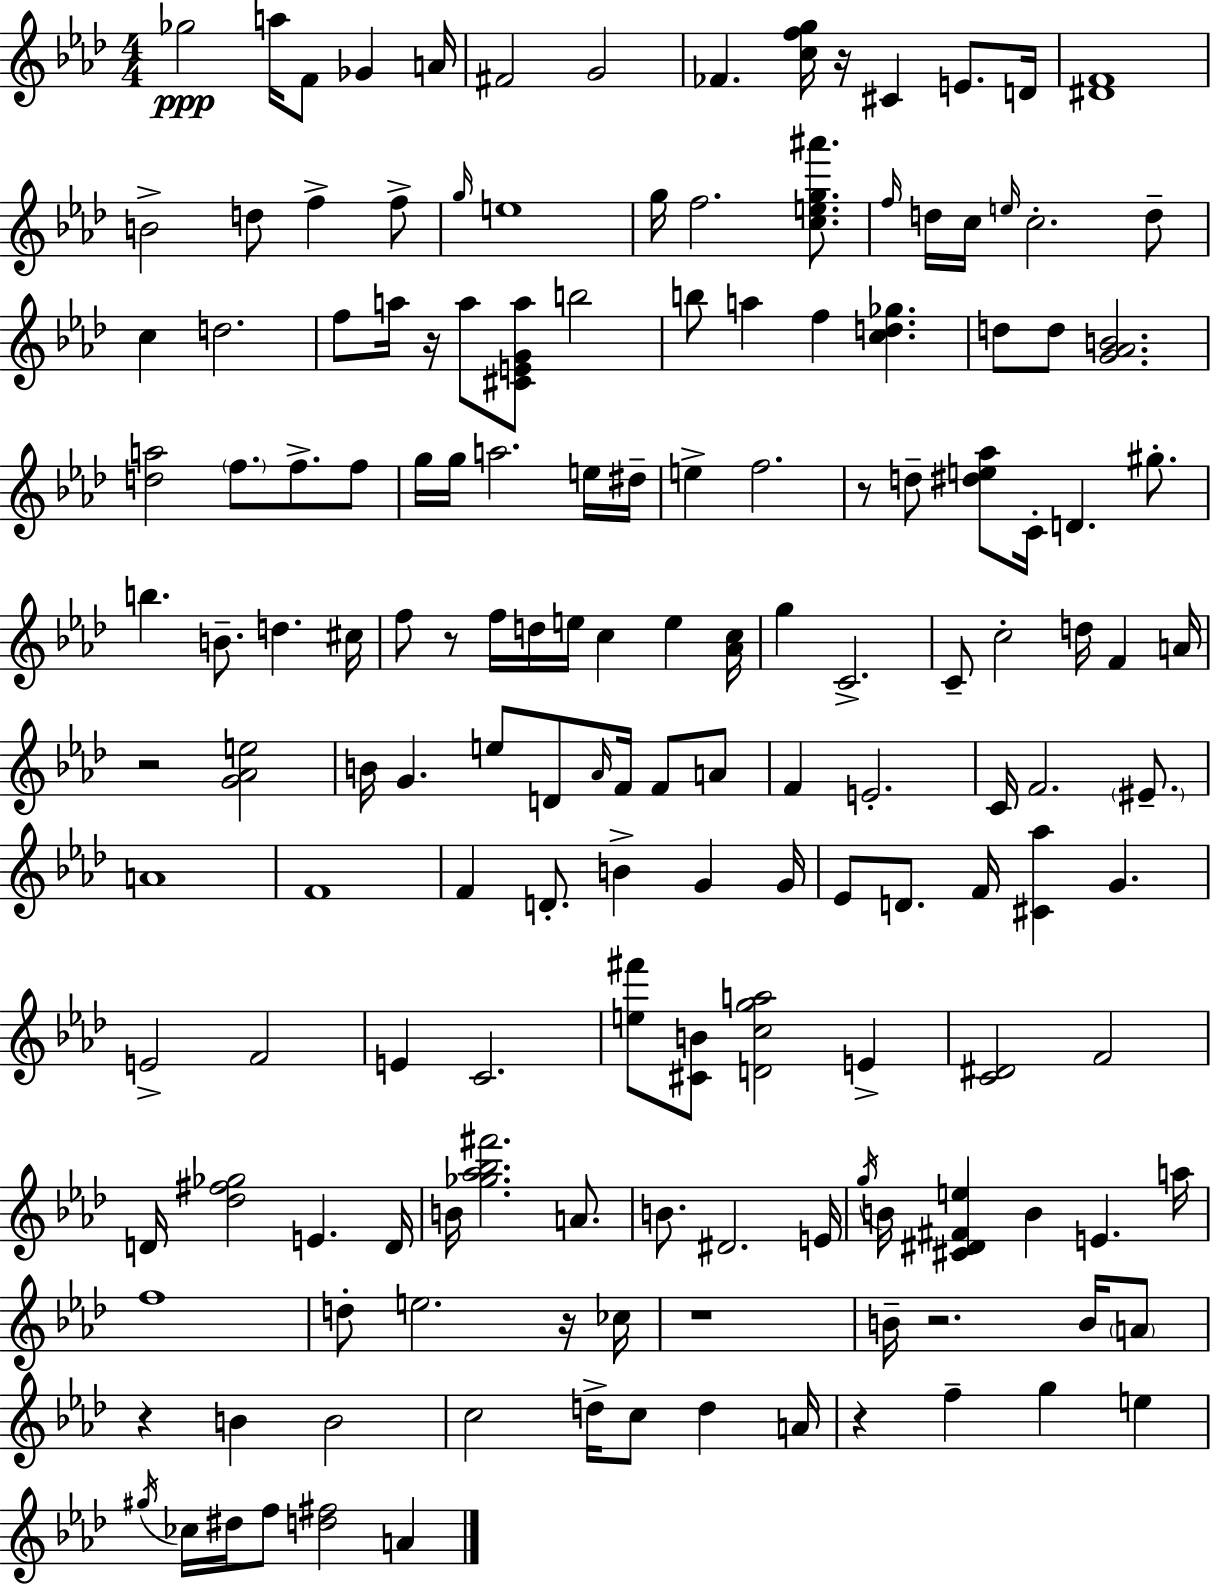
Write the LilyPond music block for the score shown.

{
  \clef treble
  \numericTimeSignature
  \time 4/4
  \key aes \major
  ges''2\ppp a''16 f'8 ges'4 a'16 | fis'2 g'2 | fes'4. <c'' f'' g''>16 r16 cis'4 e'8. d'16 | <dis' f'>1 | \break b'2-> d''8 f''4-> f''8-> | \grace { g''16 } e''1 | g''16 f''2. <c'' e'' g'' ais'''>8. | \grace { f''16 } d''16 c''16 \grace { e''16 } c''2.-. d''8-- | \break c''4 d''2. | f''8 a''16 r16 a''8 <cis' e' g' a''>8 b''2 | b''8 a''4 f''4 <c'' d'' ges''>4. | d''8 d''8 <g' aes' b'>2. | \break <d'' a''>2 \parenthesize f''8. f''8.-> f''8 | g''16 g''16 a''2. e''16 dis''16-- | e''4-> f''2. | r8 d''8-- <dis'' e'' aes''>8 c'16-. d'4. gis''8.-. | \break b''4. b'8.-- d''4. cis''16 | f''8 r8 f''16 d''16 e''16 c''4 e''4 <aes' c''>16 | g''4 c'2.-> | c'8-- c''2-. d''16 f'4 a'16 | \break r2 <g' aes' e''>2 | b'16 g'4. e''8 d'8 \grace { aes'16 } f'16 f'8 a'8 | f'4 e'2.-. | c'16 f'2. \parenthesize eis'8.-- | \break a'1 | f'1 | f'4 d'8.-. b'4-> g'4 g'16 | ees'8 d'8. f'16 <cis' aes''>4 g'4. | \break e'2-> f'2 | e'4 c'2. | <e'' fis'''>8 <cis' b'>8 <d' c'' g'' a''>2 e'4-> | <c' dis'>2 f'2 | \break d'16 <des'' fis'' ges''>2 e'4. d'16 | b'16 <ges'' aes'' bes'' fis'''>2. a'8. | b'8. dis'2. e'16 | \acciaccatura { g''16 } b'16 <cis' dis' fis' e''>4 b'4 e'4. a''16 | \break f''1 | d''8-. e''2. r16 ces''16 | r1 | b'16-- r2. b'16 \parenthesize a'8 | \break r4 b'4 b'2 | c''2 d''16-> c''8 d''4 a'16 | r4 f''4-- g''4 e''4 | \acciaccatura { gis''16 } ces''16 dis''16 f''8 <d'' fis''>2 a'4 | \break \bar "|."
}